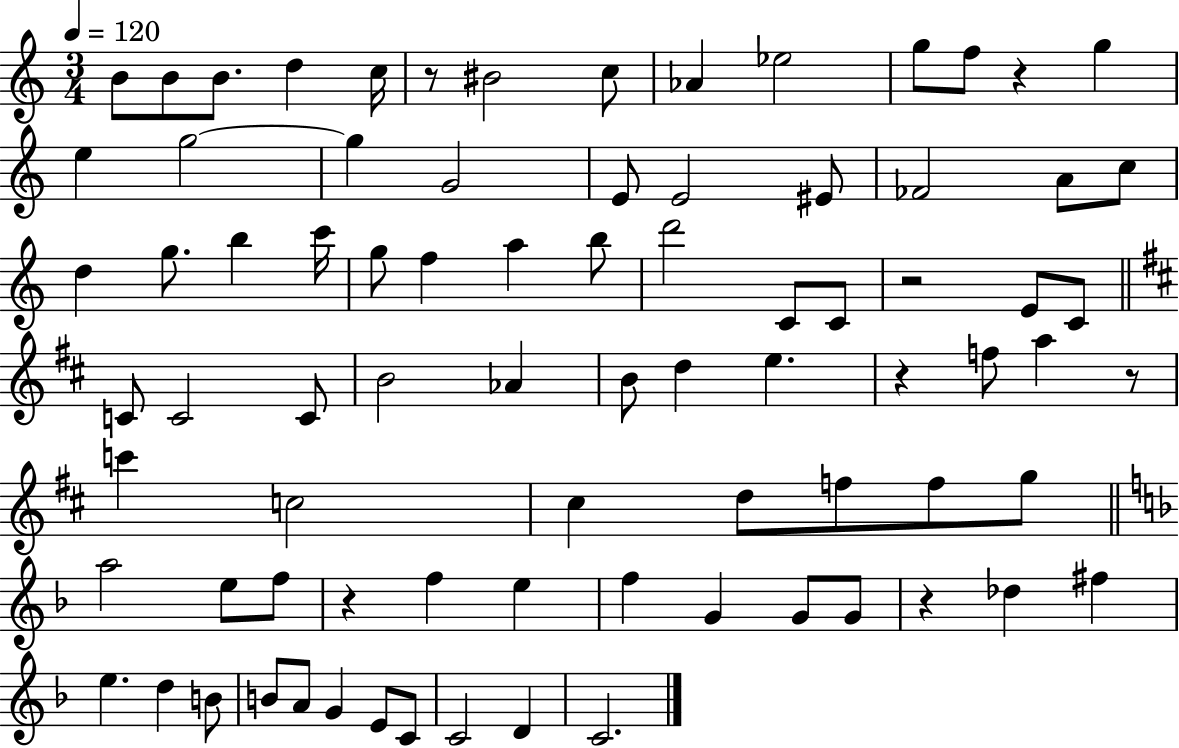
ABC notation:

X:1
T:
M:3/4
L:1/8
Q:1/4=120
K:C
B B B3/2 d2 c/2 | z ^B4 c | _A2 _e4 | g f z2 g2 |
e2 g4- | g2 G4 | E E4 ^E | _F4 A c |
d2 g3/2 b2 c'/2 | g f2 a2 b | d'4 C C | z4 E C ||
K:D
=C =C4 =C | B4 _A2 | B d2 e3 | z2 =f a2 z |
=c'2 =c4 | c2 d =f =f g ||
K:Dm
a4 e f | z2 f2 e2 | f2 G2 G G | z2 _d2 ^f2 |
e3 d2 =B | =B A G2 E C | C4 D2 | C6 |]